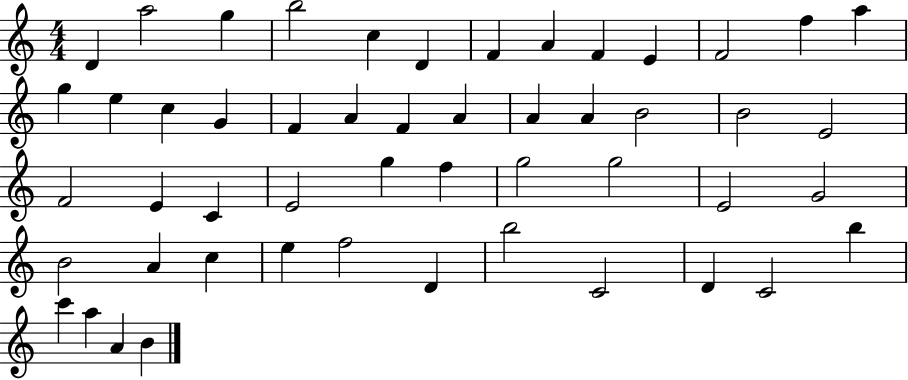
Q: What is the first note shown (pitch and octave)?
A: D4